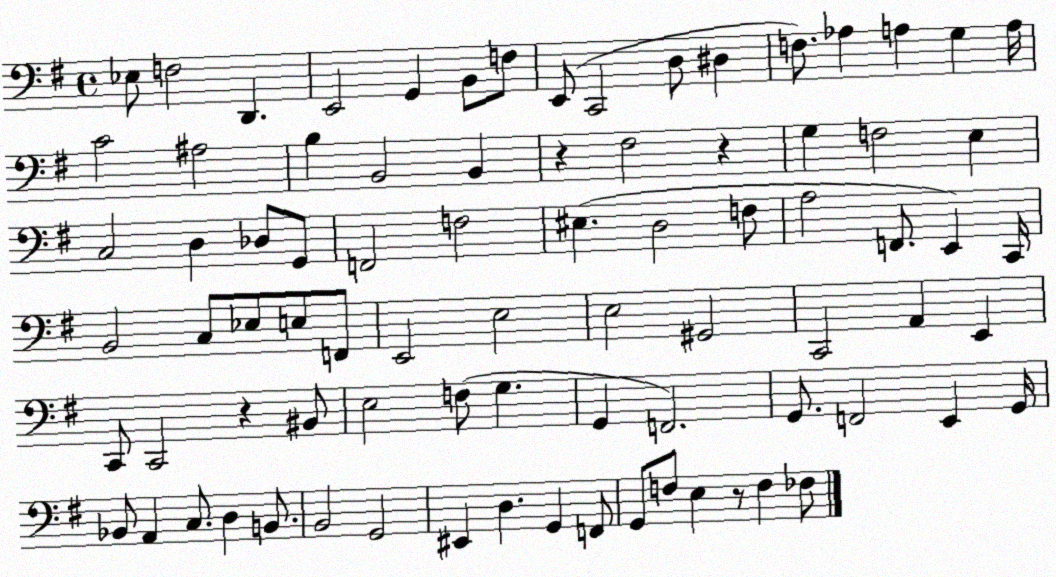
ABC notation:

X:1
T:
M:C
L:1/8
K:G clef=bass
_E, =F,4 D,,3 | E,,4 G,,2 B,, =F, | (E,, C,,4 D, ^D,2 | =F,3/2) _A,2 =A,2 G,2 =A,/2 |
C4 ^A,4 | B,2 B,,4 B,,2 | z2 F,4 z2 | G,2 =F,4 E,2 |
C,4 D,2 _D, G,, | =F,,4 =F,4 | (^E,3 D,4 =F, | A,4 =F,,3/2 E,,2) C,,/2 |
B,,4 C, _E, =E, =F,, | E,,4 E,4 | E,4 ^G,,4 | C,,4 A,,2 E,,2 |
C,, C,,4 z2 ^B,, | E,4 (=F, G,3 | G,,2 =F,,6) | G,,3/2 =F,,4 E,,2 G,,/2 |
_B,, A,,2 C,3/2 D,2 =B,,3/2 | B,,4 G,,4 | ^E,,2 D,3 G,,2 =F,, | G,, =F, E,2 z =F,2 _F, |]